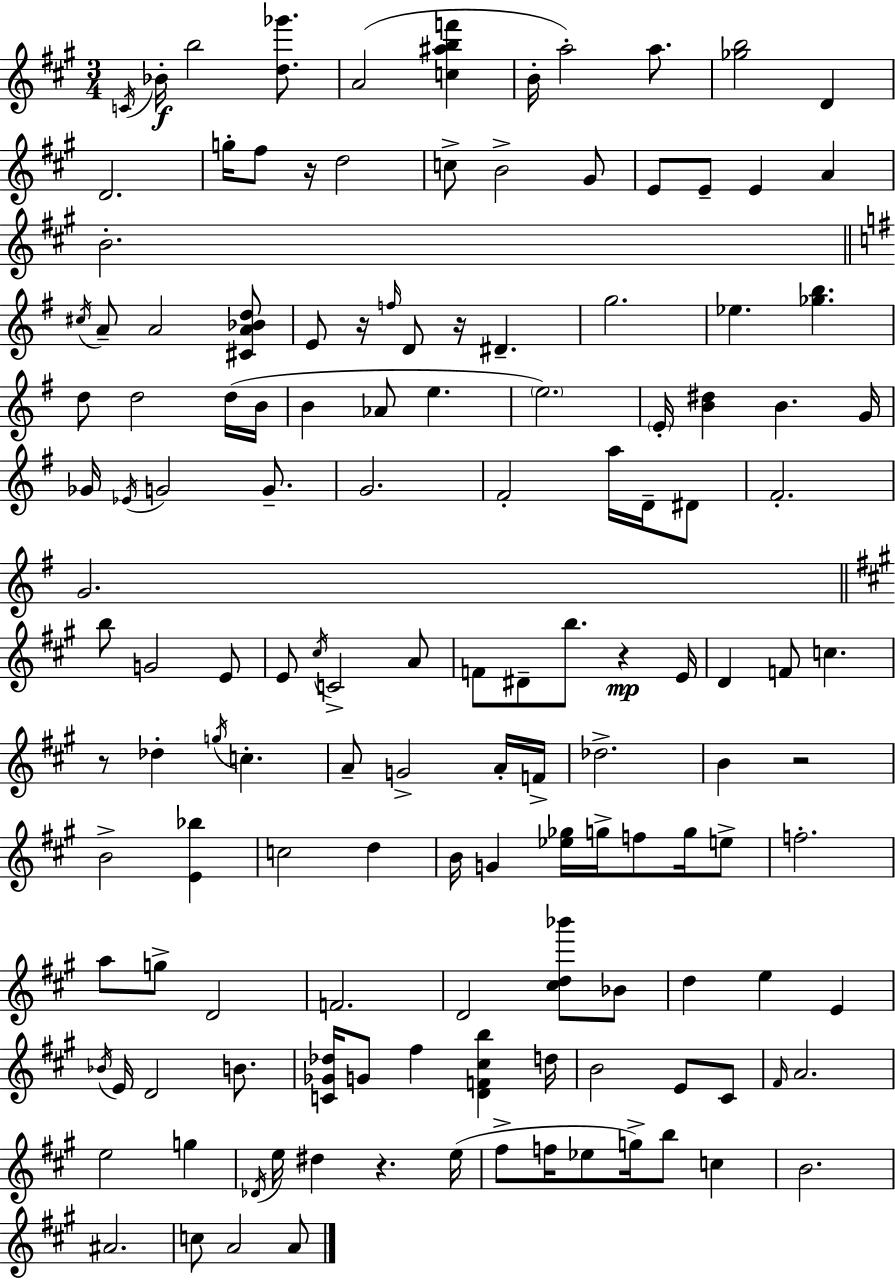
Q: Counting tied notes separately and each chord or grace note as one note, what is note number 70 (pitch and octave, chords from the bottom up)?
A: F4